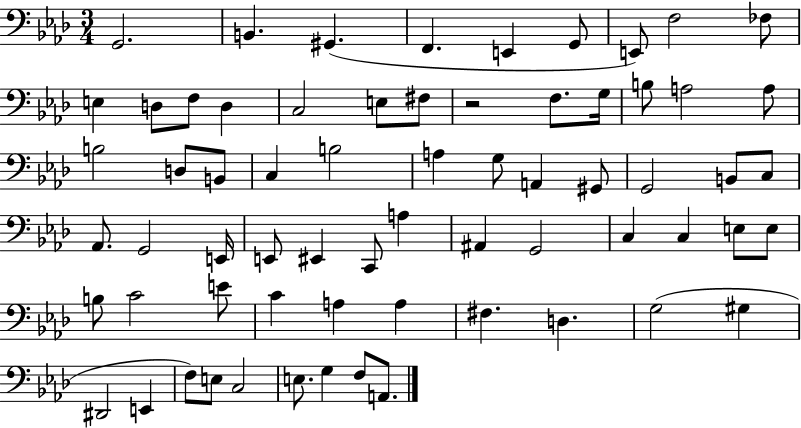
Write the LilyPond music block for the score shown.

{
  \clef bass
  \numericTimeSignature
  \time 3/4
  \key aes \major
  g,2. | b,4. gis,4.( | f,4. e,4 g,8 | e,8) f2 fes8 | \break e4 d8 f8 d4 | c2 e8 fis8 | r2 f8. g16 | b8 a2 a8 | \break b2 d8 b,8 | c4 b2 | a4 g8 a,4 gis,8 | g,2 b,8 c8 | \break aes,8. g,2 e,16 | e,8 eis,4 c,8 a4 | ais,4 g,2 | c4 c4 e8 e8 | \break b8 c'2 e'8 | c'4 a4 a4 | fis4. d4. | g2( gis4 | \break dis,2 e,4 | f8) e8 c2 | e8. g4 f8 a,8. | \bar "|."
}